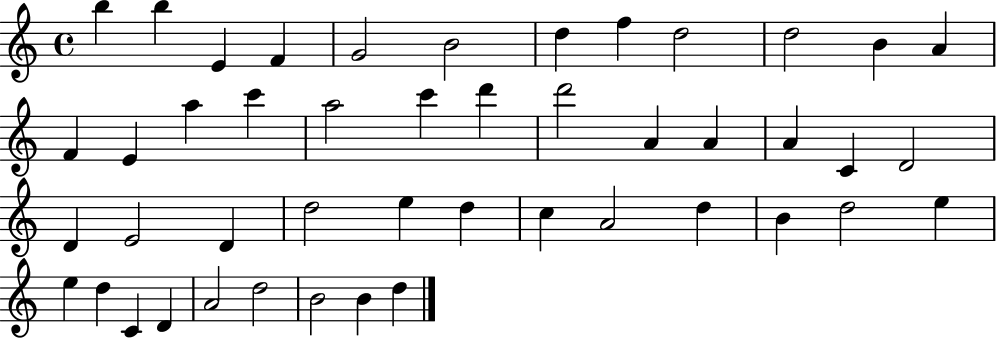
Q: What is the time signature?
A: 4/4